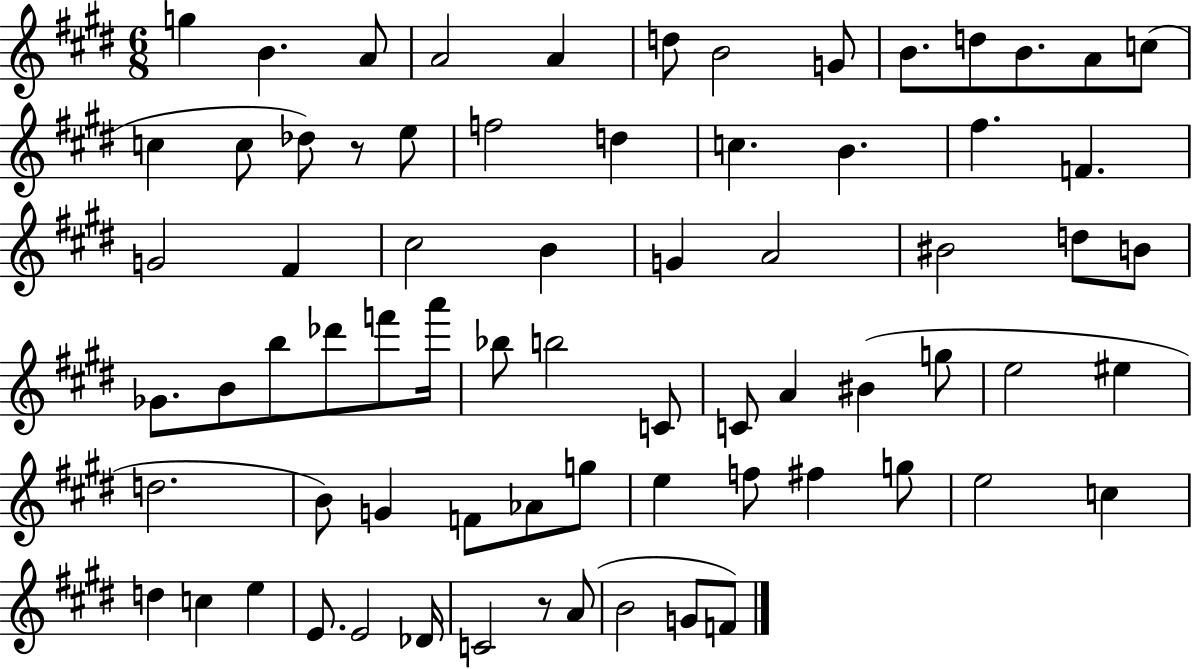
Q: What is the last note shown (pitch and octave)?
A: F4